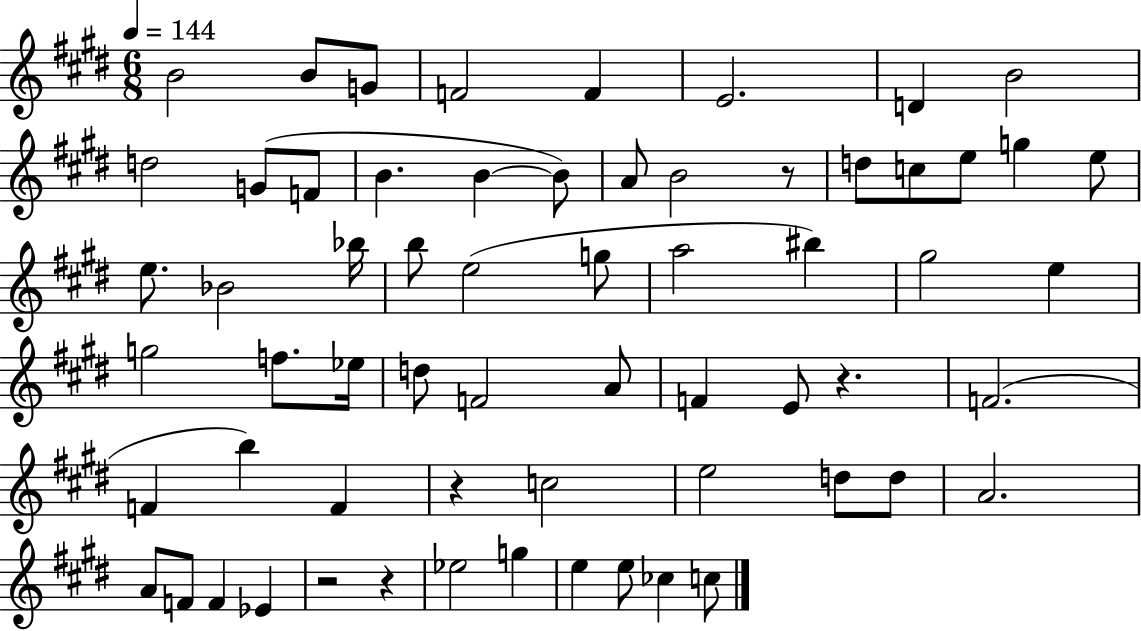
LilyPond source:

{
  \clef treble
  \numericTimeSignature
  \time 6/8
  \key e \major
  \tempo 4 = 144
  b'2 b'8 g'8 | f'2 f'4 | e'2. | d'4 b'2 | \break d''2 g'8( f'8 | b'4. b'4~ b'8) | a'8 b'2 r8 | d''8 c''8 e''8 g''4 e''8 | \break e''8. bes'2 bes''16 | b''8 e''2( g''8 | a''2 bis''4) | gis''2 e''4 | \break g''2 f''8. ees''16 | d''8 f'2 a'8 | f'4 e'8 r4. | f'2.( | \break f'4 b''4) f'4 | r4 c''2 | e''2 d''8 d''8 | a'2. | \break a'8 f'8 f'4 ees'4 | r2 r4 | ees''2 g''4 | e''4 e''8 ces''4 c''8 | \break \bar "|."
}